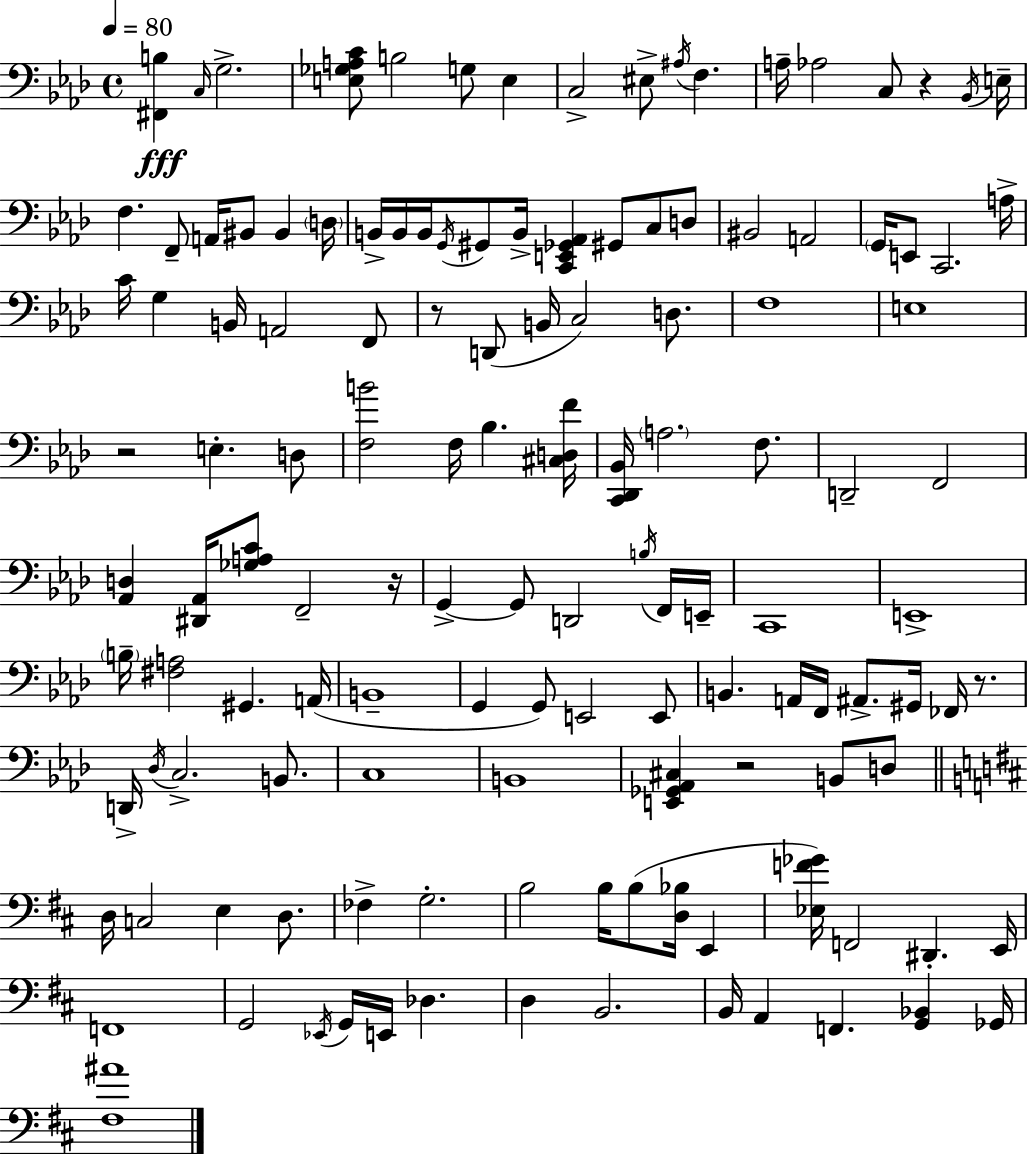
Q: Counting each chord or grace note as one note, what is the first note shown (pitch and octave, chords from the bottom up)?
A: [F#2,B3]